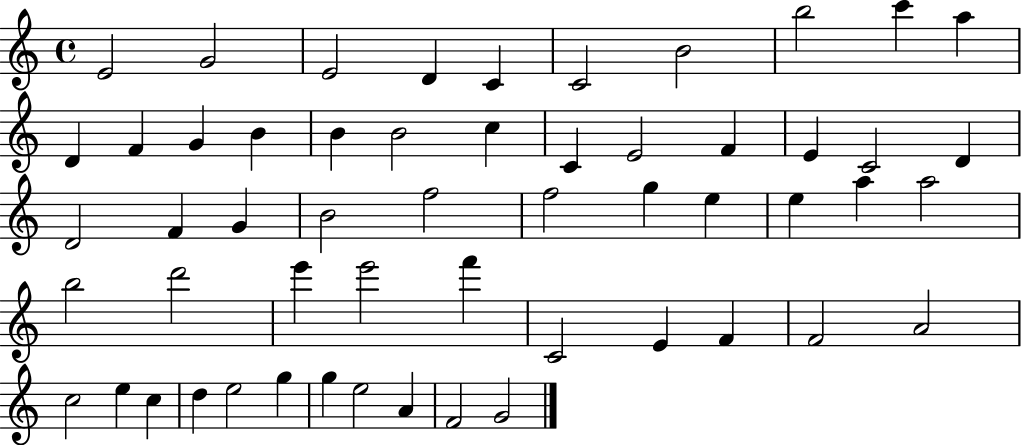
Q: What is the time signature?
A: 4/4